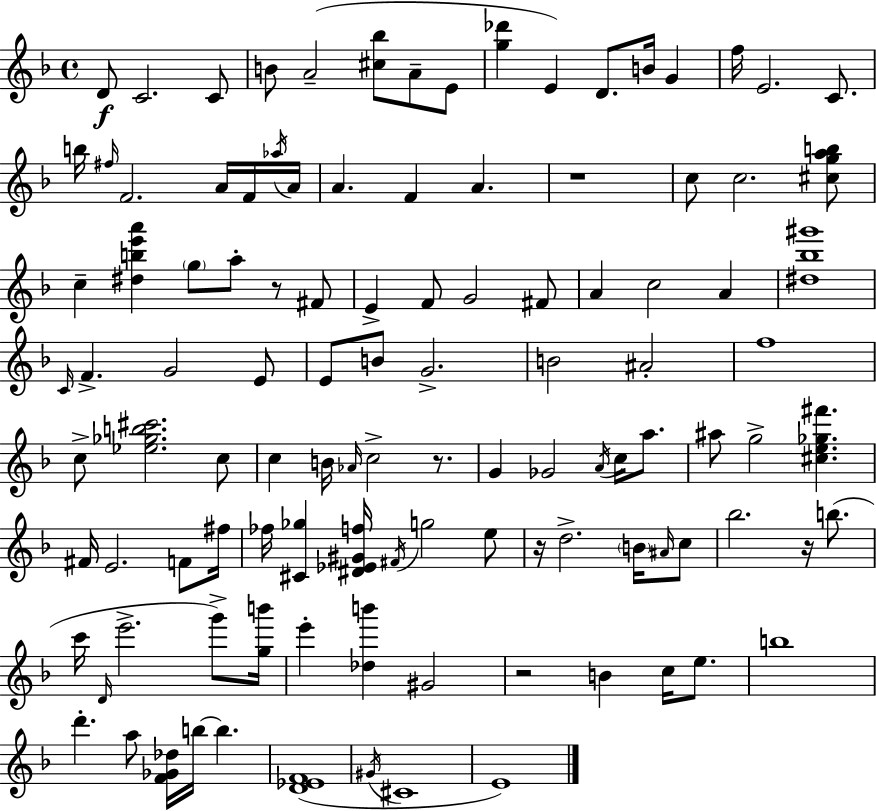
D4/e C4/h. C4/e B4/e A4/h [C#5,Bb5]/e A4/e E4/e [G5,Db6]/q E4/q D4/e. B4/s G4/q F5/s E4/h. C4/e. B5/s {F#5/s} F4/h. A4/s F4/s {Ab5/s} A4/s A4/q. F4/q A4/q. R/w C5/e C5/h. [C#5,G5,A5,B5]/e C5/q [D#5,B5,E6,A6]/q G5/e A5/e R/e F#4/e E4/q F4/e G4/h F#4/e A4/q C5/h A4/q [D#5,Bb5,G#6]/w {C4/s} F4/q. G4/h E4/e E4/e B4/e G4/h. B4/h A#4/h F5/w C5/e [Eb5,Gb5,B5,C#6]/h. C5/e C5/q B4/s {Ab4/s} C5/h R/e. G4/q Gb4/h {A4/s} C5/s A5/e. A#5/e G5/h [C#5,E5,Gb5,F#6]/q. F#4/s E4/h. F4/e F#5/s Fb5/s [C#4,Gb5]/q [D#4,Eb4,G#4,F5]/s {F#4/s} G5/h E5/e R/s D5/h. B4/s {A#4/s} C5/e Bb5/h. R/s B5/e. C6/s {D4/s} E6/h. G6/e [G5,B6]/s E6/q [Db5,B6]/q G#4/h R/h B4/q C5/s E5/e. B5/w D6/q. A5/e [F4,Gb4,Db5]/s B5/s B5/q. [D4,Eb4,F4]/w {G#4/s} C#4/w E4/w